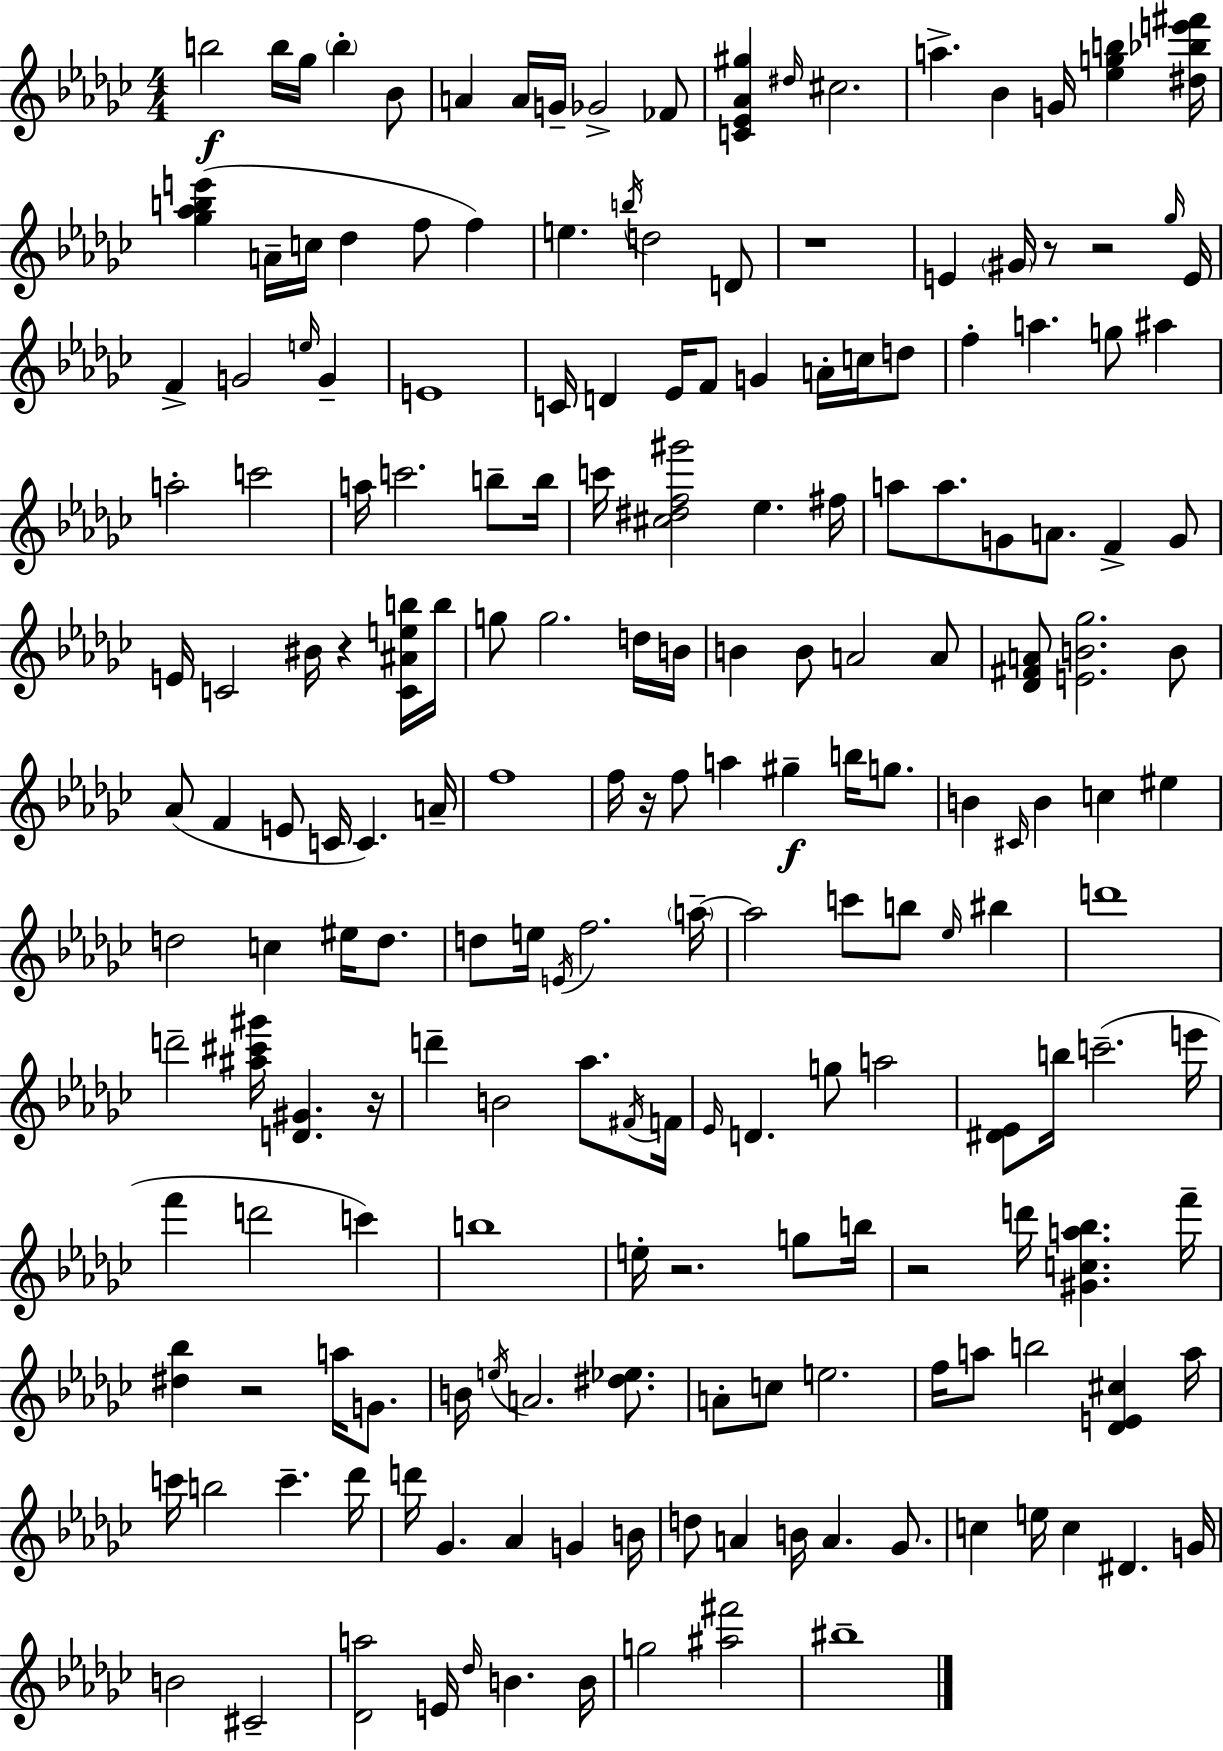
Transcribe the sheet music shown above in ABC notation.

X:1
T:
M:4/4
L:1/8
K:Ebm
!f!=b4 =b/2 g/2 .=b2 _B | =A2 =A/2 !tenuto!=G/2 !accent!_G4 _F | [=CEA^g]2 {^d/2} ^c6 | !accent!=a3 B2 =G/2 [e=g=b]2 [^d_b=e'^f']/2 |
([ga=b=e']2 !tenuto!=A/2 =c/2 d2 f f2) | =e3 {/=b/2} =d4 =D | z8 | =E2 ^G/2 z z4 {_g/2} =E/2 |
!accent!F2 =G4 {=e/2} !tenuto!=G2 | =E8 | =C/2 =D2 E/2 F =G2 .=A/2 =c/2 =d | .f2 =a3 =g ^a2 |
.=a4 =c'4 | =a/2 =c'6 !tenuto!=b =b/2 | =c'/2 [^c^df^g']4 e3 ^f/2 | =a =a3/2 =G =A3/2 !accent!F2 =G |
=E/2 =C4 ^B/2 z2 [=C^A=e=b]/2 =b/2 | =g =g6 =d/2 =B/2 | =B2 =B =A4 =A | [D^F=A] [=E=Bg]6 =B |
(A F2 =E =C/2 =C3) !tenuto!=A/2 | f8 | f/2 z/2 f =a2 !f!!tenuto!^g2 =b/2 =g3/2 | =B2 {^C/2} =B2 =c2 ^e2 |
=d4 =c2 ^e/2 =d3/2 | =d =e/2 {/=E/2} f6 !tenuto!=a/2- | =a4 =c' =b {e/2} ^b2 | =d'8 |
!tenuto!=d'4 [^a^c'^g']/2 [=D^G]3 z/2 | !tenuto!=d'2 =B4 a3/2 {/^F/2} =F/2 | {E/2} =D3 =g =a4 | [^DE] =b/2 (!tenuto!=c'6 =e'/2 |
f'2 =d'4 =c'2) | =b8 | .=e/2 z6 =g =b/2 | z4 =d'/2 [^G=c=ab]3 !tenuto!f'/2 |
[^db]2 z4 =a/2 =G3/2 | =B/2 {/=e/2} =A6 [^d_e]3/2 | .=A =c =e6 | f/2 =a =b4 [D=E^c]2 =a/2 |
=c'/2 =b4 !tenuto!=c'3 d'/2 | =d'/2 G3 A2 =G2 =B/2 | =d =A2 =B/2 =A3 G3/2 | =c2 =e/2 =c2 ^D3 =G/2 |
=B4 !tenuto!^C4 | [D=a]4 =E/2 {d/2} =B3 =B/2 | =g4 [^a^f']4 | !tenuto!^b8 |]